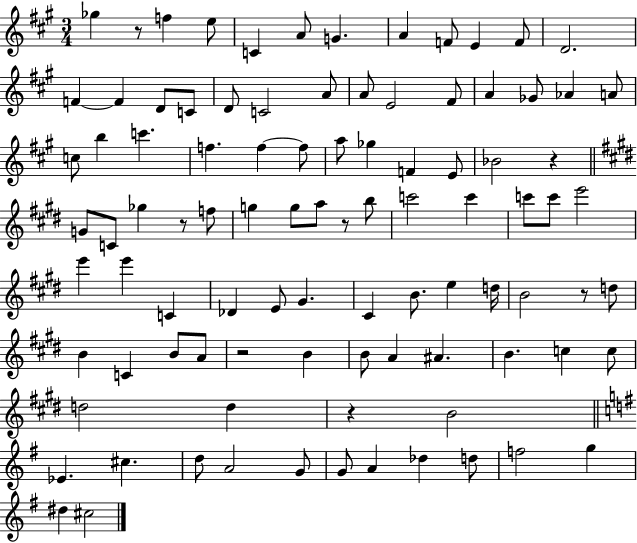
Gb5/q R/e F5/q E5/e C4/q A4/e G4/q. A4/q F4/e E4/q F4/e D4/h. F4/q F4/q D4/e C4/e D4/e C4/h A4/e A4/e E4/h F#4/e A4/q Gb4/e Ab4/q A4/e C5/e B5/q C6/q. F5/q. F5/q F5/e A5/e Gb5/q F4/q E4/e Bb4/h R/q G4/e C4/e Gb5/q R/e F5/e G5/q G5/e A5/e R/e B5/e C6/h C6/q C6/e C6/e E6/h E6/q E6/q C4/q Db4/q E4/e G#4/q. C#4/q B4/e. E5/q D5/s B4/h R/e D5/e B4/q C4/q B4/e A4/e R/h B4/q B4/e A4/q A#4/q. B4/q. C5/q C5/e D5/h D5/q R/q B4/h Eb4/q. C#5/q. D5/e A4/h G4/e G4/e A4/q Db5/q D5/e F5/h G5/q D#5/q C#5/h